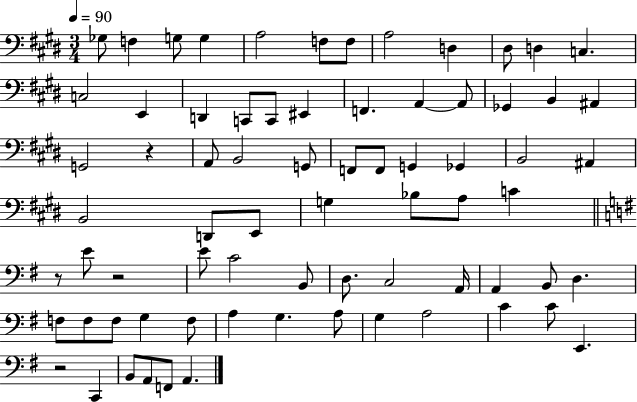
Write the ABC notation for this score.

X:1
T:
M:3/4
L:1/8
Q:1/4=90
K:E clef=bass
_G, =F,2 =G, =G,2 | A,4 =F, =F, | A,4 =D,2 | D, =D,2 =C,3 |
=C,4 E,,2 | =D,,2 =C,, =C,, ^E,,2 | =F,,3 A,,2- A,, | _G,,2 B,,2 ^A,,2 |
=G,,4 z2 | A,, B,,4 =G,, | =F,, =F,, =G,,2 _G,,2 | B,,4 ^A,,2 |
B,,4 =D,, E,, | =G,2 _B, A, =C2 ||
K:G clef=bass
z E z4 | E C4 B,, | D,3/2 C,4 A,,/2 | A,,2 B,, D,3 |
=F, =F, =F, G,2 =F, | A,2 G,3 A, | G,2 A,4 | C2 C E,,3 |
z4 C,,2 | B,, A,, =F,, A,,3 |]